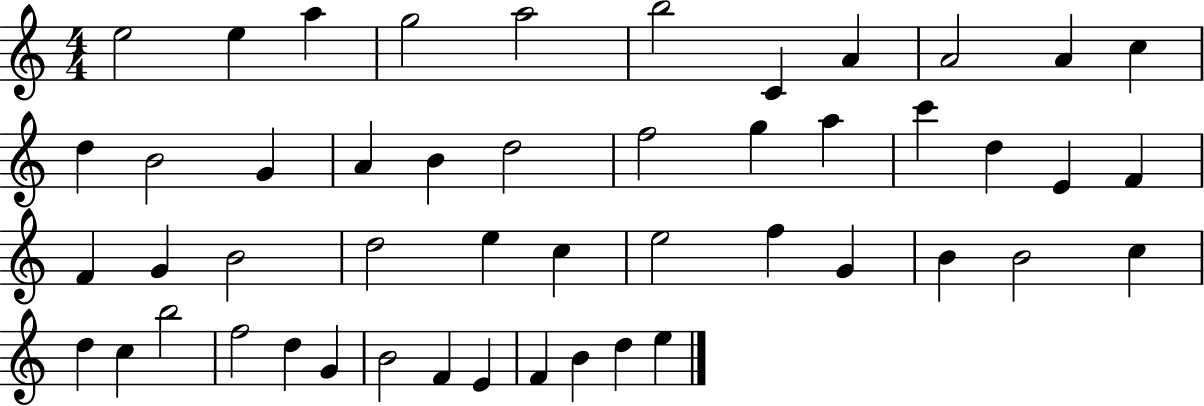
{
  \clef treble
  \numericTimeSignature
  \time 4/4
  \key c \major
  e''2 e''4 a''4 | g''2 a''2 | b''2 c'4 a'4 | a'2 a'4 c''4 | \break d''4 b'2 g'4 | a'4 b'4 d''2 | f''2 g''4 a''4 | c'''4 d''4 e'4 f'4 | \break f'4 g'4 b'2 | d''2 e''4 c''4 | e''2 f''4 g'4 | b'4 b'2 c''4 | \break d''4 c''4 b''2 | f''2 d''4 g'4 | b'2 f'4 e'4 | f'4 b'4 d''4 e''4 | \break \bar "|."
}